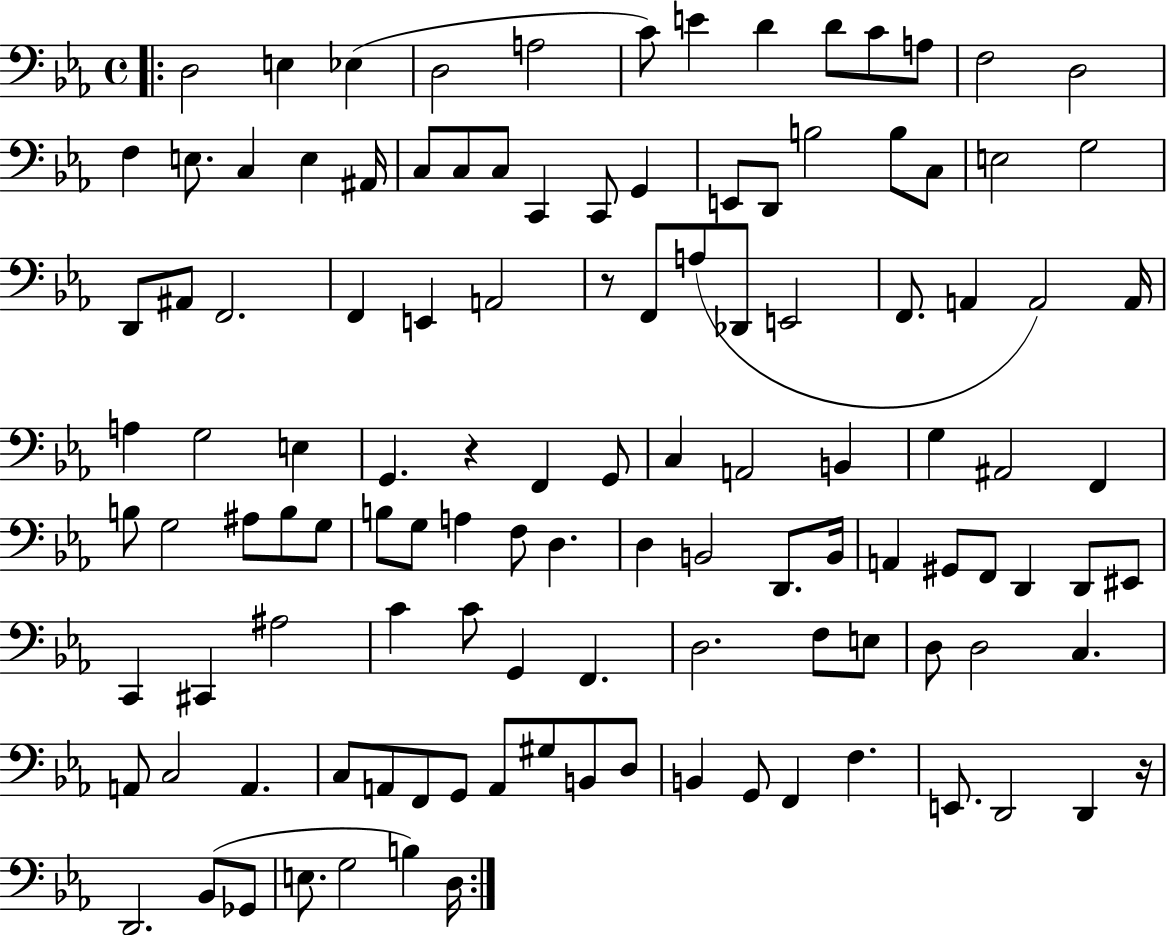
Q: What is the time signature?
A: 4/4